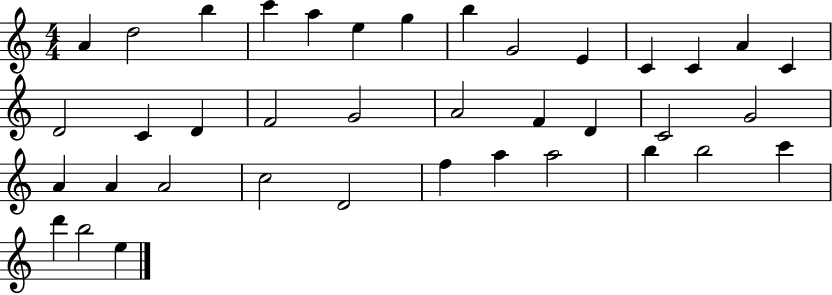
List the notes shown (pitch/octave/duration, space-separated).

A4/q D5/h B5/q C6/q A5/q E5/q G5/q B5/q G4/h E4/q C4/q C4/q A4/q C4/q D4/h C4/q D4/q F4/h G4/h A4/h F4/q D4/q C4/h G4/h A4/q A4/q A4/h C5/h D4/h F5/q A5/q A5/h B5/q B5/h C6/q D6/q B5/h E5/q